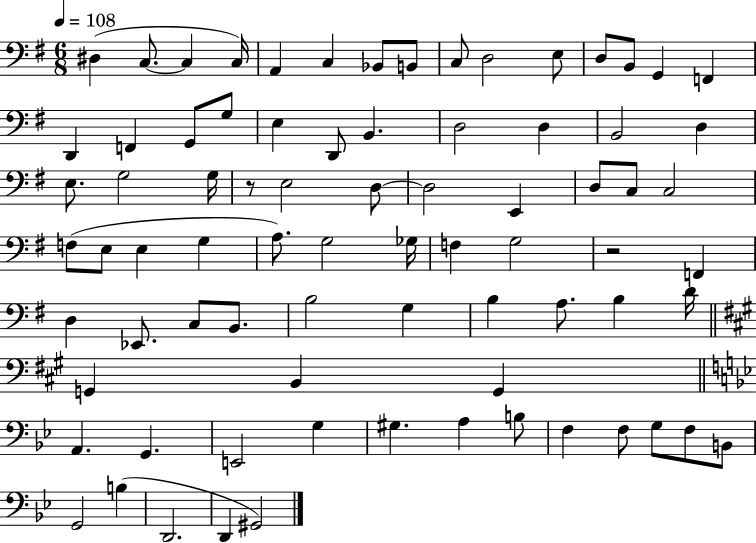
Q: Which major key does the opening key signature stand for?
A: G major